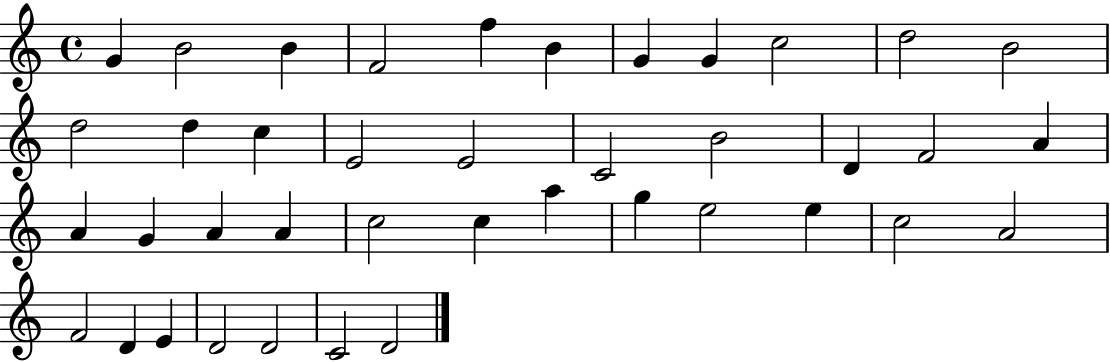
X:1
T:
M:C
L:1/8
K:C
G2 B4 B2 | F4 f2 B2 | G2 G2 c4 | d4 B4 |
d4 d2 c2 | E4 E4 | C4 B4 | D2 F4 A2 |
A2 G2 A2 A2 | c4 c2 a2 | g2 e4 e2 | c4 A4 |
F4 D2 E2 | D4 D4 | C4 D4 |]